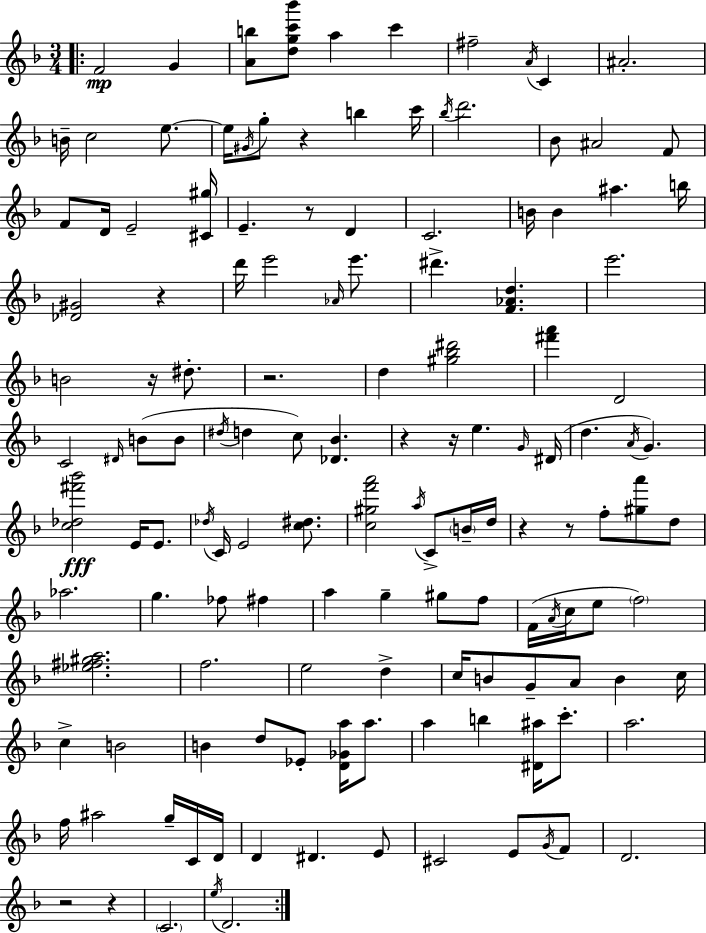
F4/h G4/q [A4,B5]/e [D5,G5,C6,Bb6]/e A5/q C6/q F#5/h {A4/s} C4/q A#4/h. B4/s C5/h E5/e. E5/s {G#4/s} G5/e R/q B5/q C6/s {Bb5/s} D6/h. Bb4/e A#4/h F4/e F4/e D4/s E4/h [C#4,G#5]/s E4/q. R/e D4/q C4/h. B4/s B4/q A#5/q. B5/s [Db4,G#4]/h R/q D6/s E6/h {Ab4/s} E6/e. D#6/q. [F4,Ab4,D5]/q. E6/h. B4/h R/s D#5/e. R/h. D5/q [G#5,Bb5,D#6]/h [F#6,A6]/q D4/h C4/h {D#4/s} B4/e B4/e {D#5/s} D5/q C5/e [Db4,Bb4]/q. R/q R/s E5/q. {G4/s} D#4/s D5/q. {A4/s} G4/q. [C5,Db5,F#6,Bb6]/h E4/s E4/e. {Db5/s} C4/s E4/h [C5,D#5]/e. [C5,G#5,F6,A6]/h {A5/s} C4/e B4/s D5/s R/q R/e F5/e [G#5,A6]/e D5/e Ab5/h. G5/q. Fb5/e F#5/q A5/q G5/q G#5/e F5/e F4/s {A4/s} C5/s E5/e F5/h [Eb5,F#5,G#5,A5]/h. F5/h. E5/h D5/q C5/s B4/e G4/e A4/e B4/q C5/s C5/q B4/h B4/q D5/e Eb4/e [D4,Gb4,A5]/s A5/e. A5/q B5/q [D#4,A#5]/s C6/e. A5/h. F5/s A#5/h G5/s C4/s D4/s D4/q D#4/q. E4/e C#4/h E4/e {G4/s} F4/e D4/h. R/h R/q C4/h. {E5/s} D4/h.